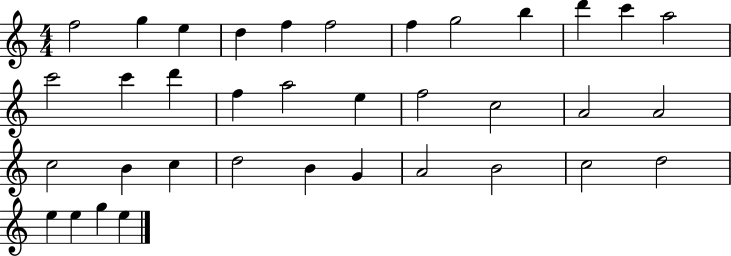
F5/h G5/q E5/q D5/q F5/q F5/h F5/q G5/h B5/q D6/q C6/q A5/h C6/h C6/q D6/q F5/q A5/h E5/q F5/h C5/h A4/h A4/h C5/h B4/q C5/q D5/h B4/q G4/q A4/h B4/h C5/h D5/h E5/q E5/q G5/q E5/q